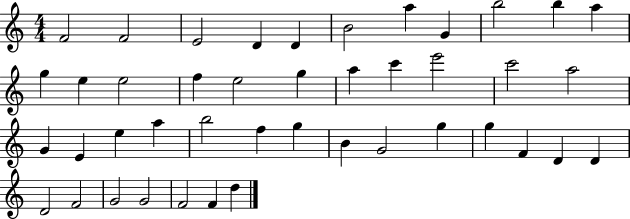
{
  \clef treble
  \numericTimeSignature
  \time 4/4
  \key c \major
  f'2 f'2 | e'2 d'4 d'4 | b'2 a''4 g'4 | b''2 b''4 a''4 | \break g''4 e''4 e''2 | f''4 e''2 g''4 | a''4 c'''4 e'''2 | c'''2 a''2 | \break g'4 e'4 e''4 a''4 | b''2 f''4 g''4 | b'4 g'2 g''4 | g''4 f'4 d'4 d'4 | \break d'2 f'2 | g'2 g'2 | f'2 f'4 d''4 | \bar "|."
}